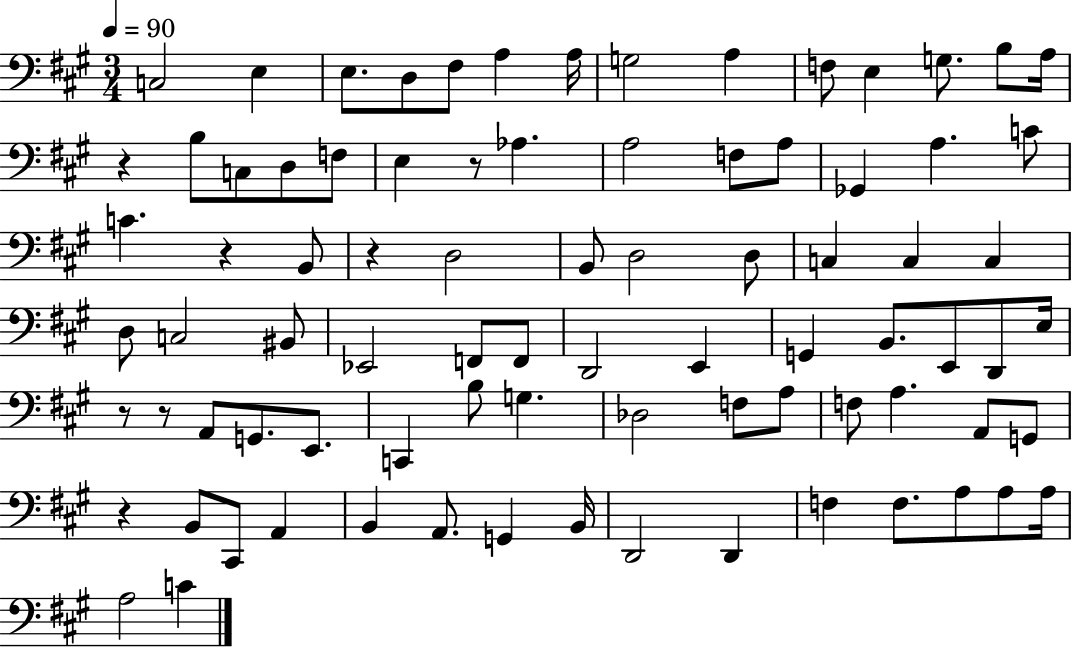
{
  \clef bass
  \numericTimeSignature
  \time 3/4
  \key a \major
  \tempo 4 = 90
  c2 e4 | e8. d8 fis8 a4 a16 | g2 a4 | f8 e4 g8. b8 a16 | \break r4 b8 c8 d8 f8 | e4 r8 aes4. | a2 f8 a8 | ges,4 a4. c'8 | \break c'4. r4 b,8 | r4 d2 | b,8 d2 d8 | c4 c4 c4 | \break d8 c2 bis,8 | ees,2 f,8 f,8 | d,2 e,4 | g,4 b,8. e,8 d,8 e16 | \break r8 r8 a,8 g,8. e,8. | c,4 b8 g4. | des2 f8 a8 | f8 a4. a,8 g,8 | \break r4 b,8 cis,8 a,4 | b,4 a,8. g,4 b,16 | d,2 d,4 | f4 f8. a8 a8 a16 | \break a2 c'4 | \bar "|."
}